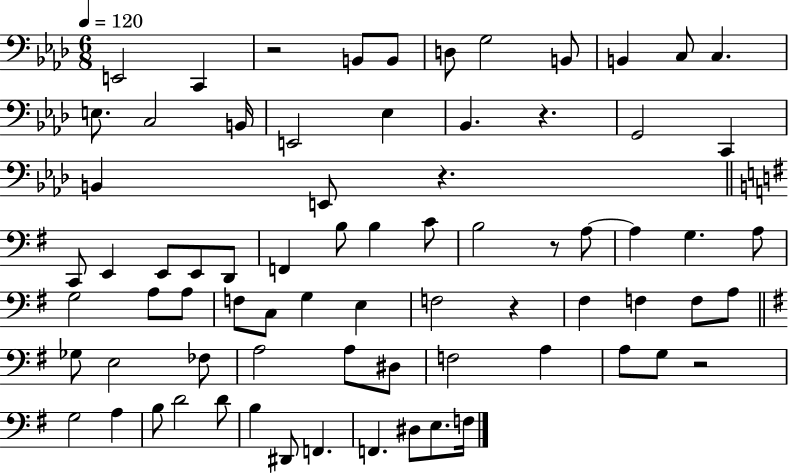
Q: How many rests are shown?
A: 6